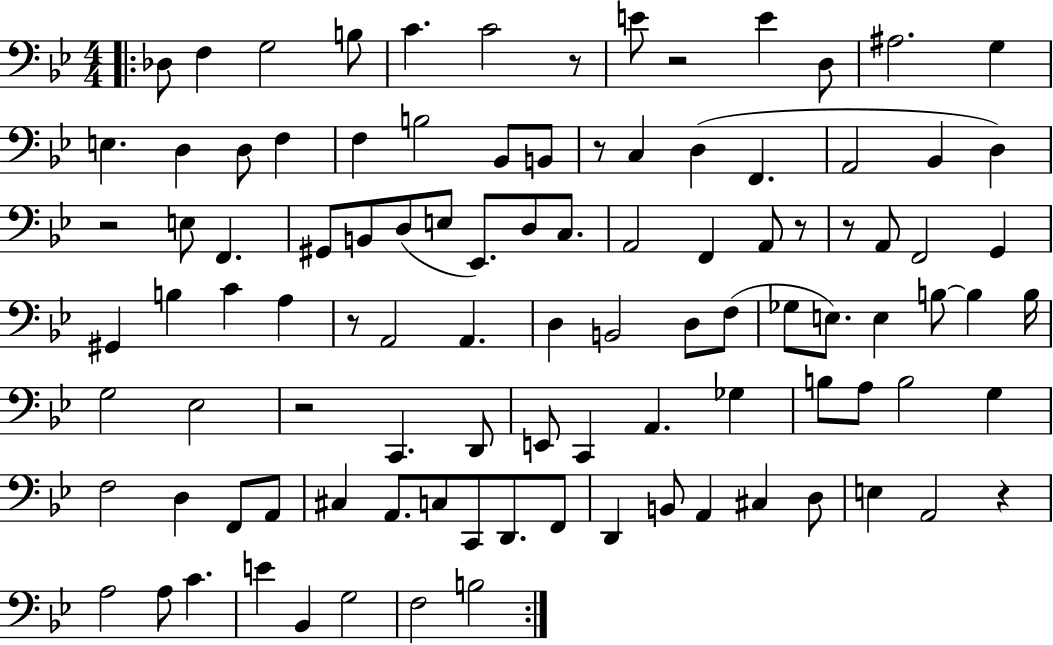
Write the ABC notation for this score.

X:1
T:
M:4/4
L:1/8
K:Bb clef=bass
|: _D, F,2 G,4 =B, | C3 C4 z | =E z4 =E2 D, | ^A,6 G,2 |
=E,3 D,2 D, F,2 | F,2 =B,4 _B,, =B,, | z C,2 (D,2 F,,3 | A,,4 B,,2 D,2) |
z4 =E, F,,3 | ^G,, =B,, (D, =E, _E,,3/2) D, C,3/2 | A,,4 F,,2 A,, z | z A,, F,,4 G,,2 |
^G,,2 =B,2 C2 A,2 | z A,,4 A,,3 | D,2 =B,,4 D, (F, | _G, =E,3/2) =E,2 =B,- =B,2 =B,/2 |
G,4 E,4 | z4 C,,3 D,, | =E,, C,,2 A,,3 _G,2 | =B, A, =B,4 G,2 |
F,4 D,2 F,, A,, | ^C,2 A,,3/2 =C, =C,, D,,3/2 F,, | D,,2 =B,, A,,2 ^C,2 D, | =E,2 A,,4 z2 |
A,4 A, C3 | =E2 B,,2 G,4 | F,4 =B,4 :|